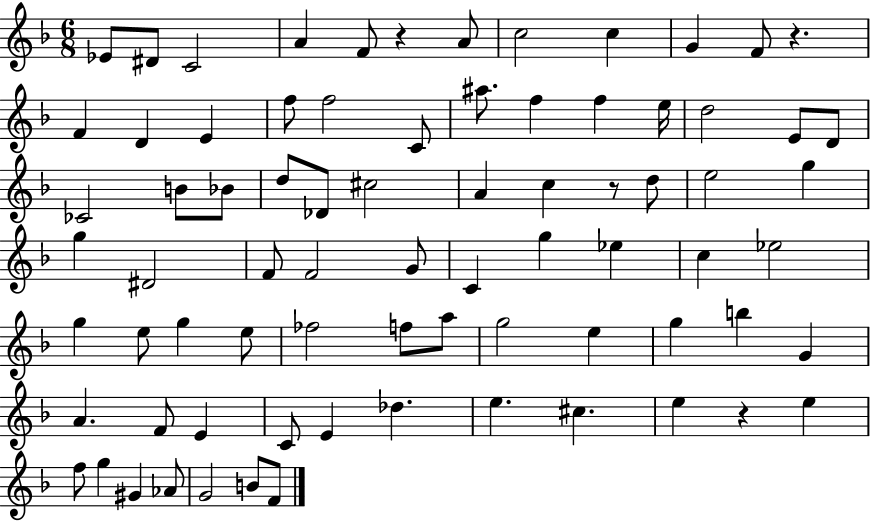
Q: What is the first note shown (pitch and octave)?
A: Eb4